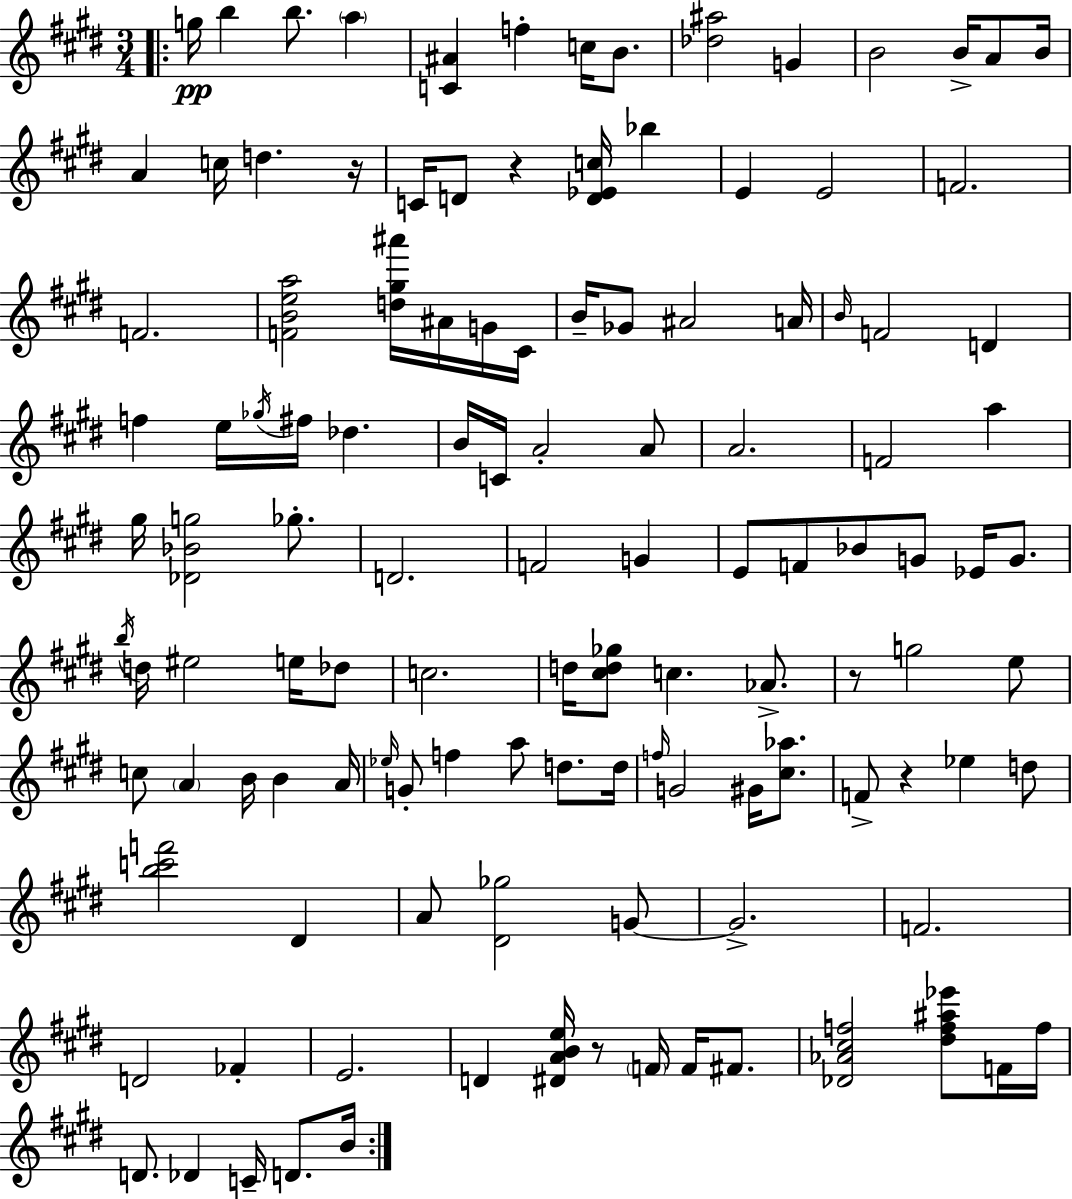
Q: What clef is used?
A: treble